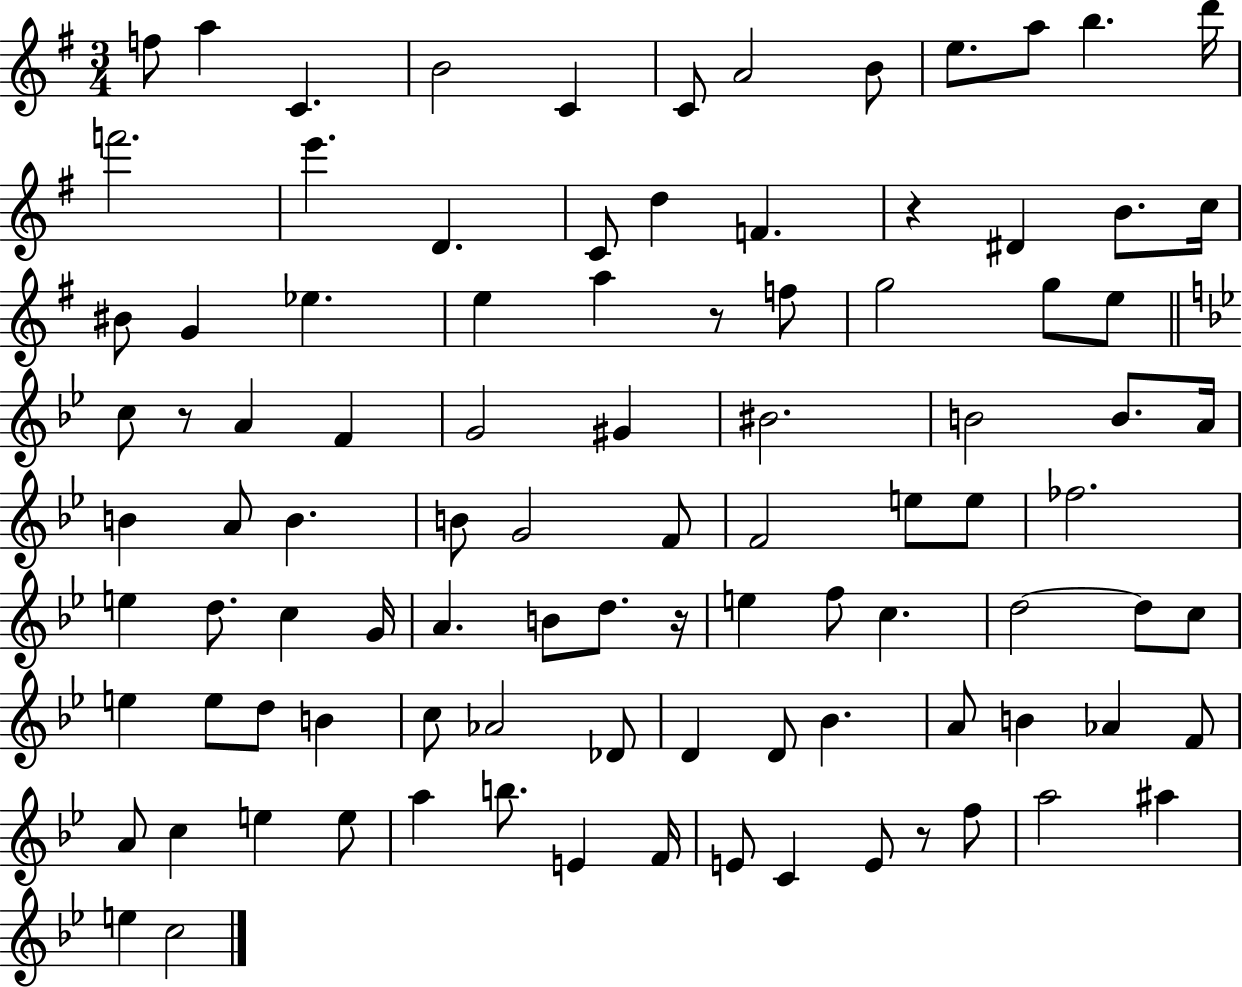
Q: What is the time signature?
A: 3/4